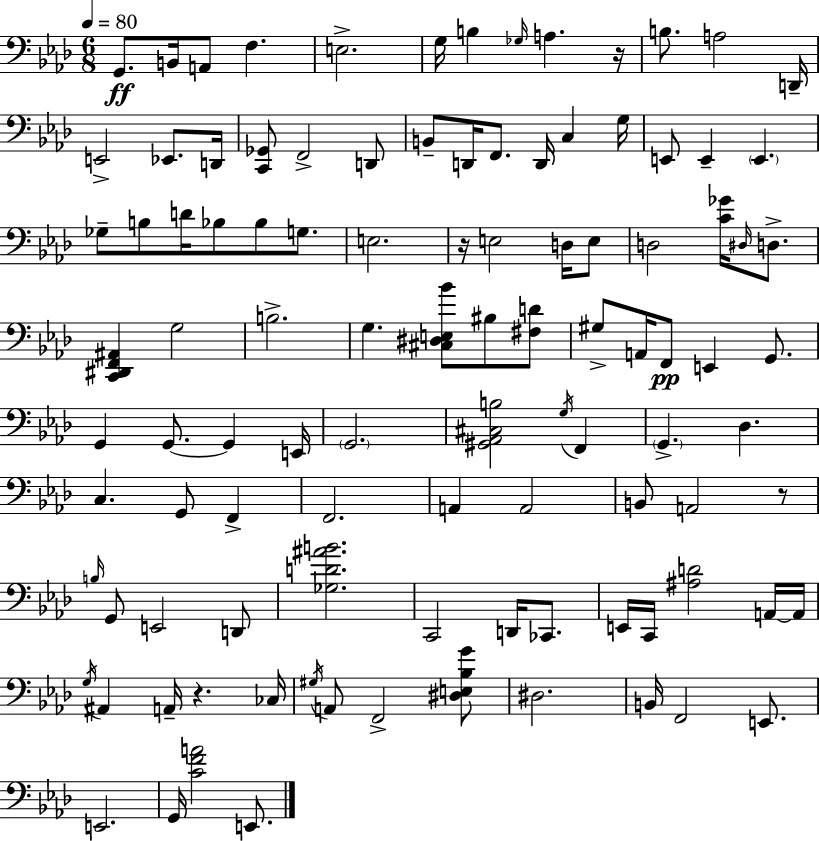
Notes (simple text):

G2/e. B2/s A2/e F3/q. E3/h. G3/s B3/q {Gb3/s} A3/q. R/s B3/e. A3/h D2/s E2/h Eb2/e. D2/s [C2,Gb2]/e F2/h D2/e B2/e D2/s F2/e. D2/s C3/q G3/s E2/e E2/q E2/q. Gb3/e B3/e D4/s Bb3/e Bb3/e G3/e. E3/h. R/s E3/h D3/s E3/e D3/h [C4,Gb4]/s {D#3/s} D3/e. [C2,D#2,F2,A#2]/q G3/h B3/h. G3/q. [C#3,D#3,E3,Bb4]/e B#3/e [F#3,D4]/e G#3/e A2/s F2/e E2/q G2/e. G2/q G2/e. G2/q E2/s G2/h. [G#2,Ab2,C#3,B3]/h {G3/s} F2/q G2/q. Db3/q. C3/q. G2/e F2/q F2/h. A2/q A2/h B2/e A2/h R/e {B3/s} G2/e E2/h D2/e [Gb3,D4,A#4,B4]/h. C2/h D2/s Cb2/e. E2/s C2/s [A#3,D4]/h A2/s A2/s {G3/s} A#2/q A2/s R/q. Cb3/s {G#3/s} A2/e F2/h [D#3,E3,Bb3,G4]/e D#3/h. B2/s F2/h E2/e. E2/h. G2/s [C4,F4,A4]/h E2/e.